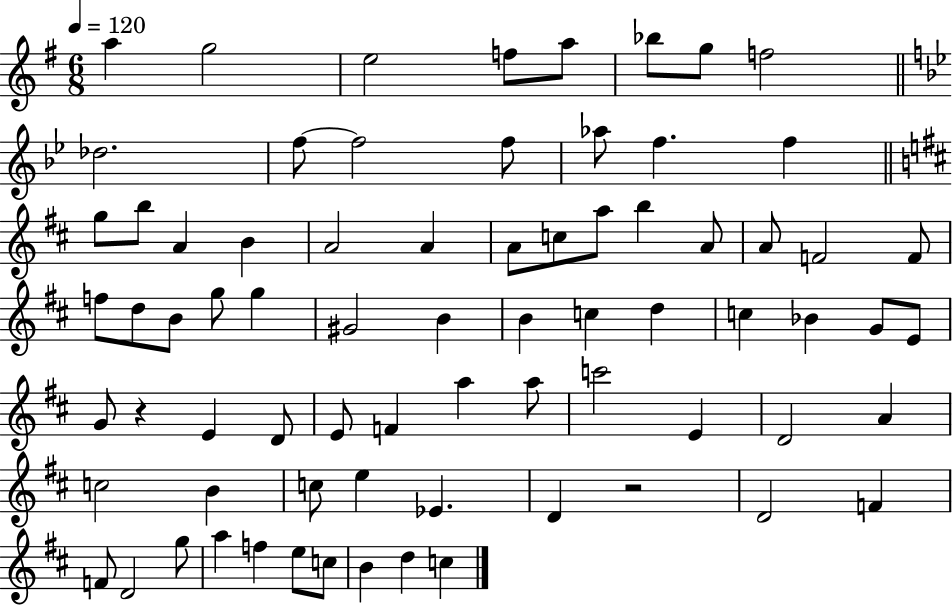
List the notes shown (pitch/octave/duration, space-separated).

A5/q G5/h E5/h F5/e A5/e Bb5/e G5/e F5/h Db5/h. F5/e F5/h F5/e Ab5/e F5/q. F5/q G5/e B5/e A4/q B4/q A4/h A4/q A4/e C5/e A5/e B5/q A4/e A4/e F4/h F4/e F5/e D5/e B4/e G5/e G5/q G#4/h B4/q B4/q C5/q D5/q C5/q Bb4/q G4/e E4/e G4/e R/q E4/q D4/e E4/e F4/q A5/q A5/e C6/h E4/q D4/h A4/q C5/h B4/q C5/e E5/q Eb4/q. D4/q R/h D4/h F4/q F4/e D4/h G5/e A5/q F5/q E5/e C5/e B4/q D5/q C5/q